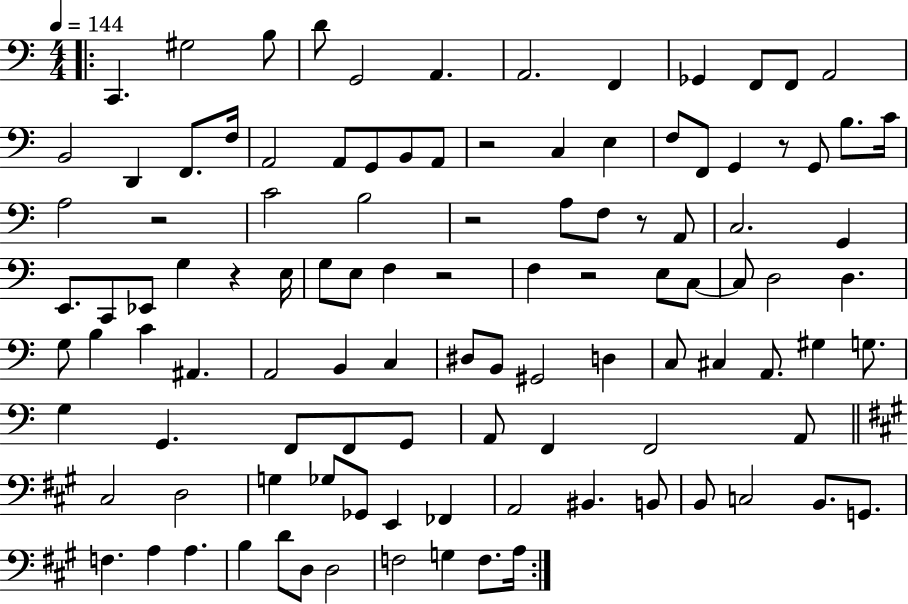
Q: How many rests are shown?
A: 8